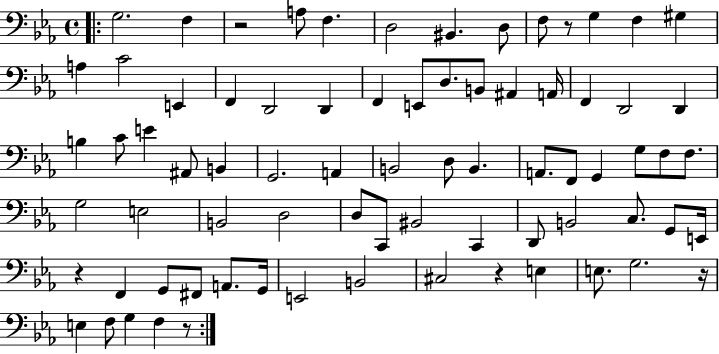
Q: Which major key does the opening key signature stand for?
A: Eb major